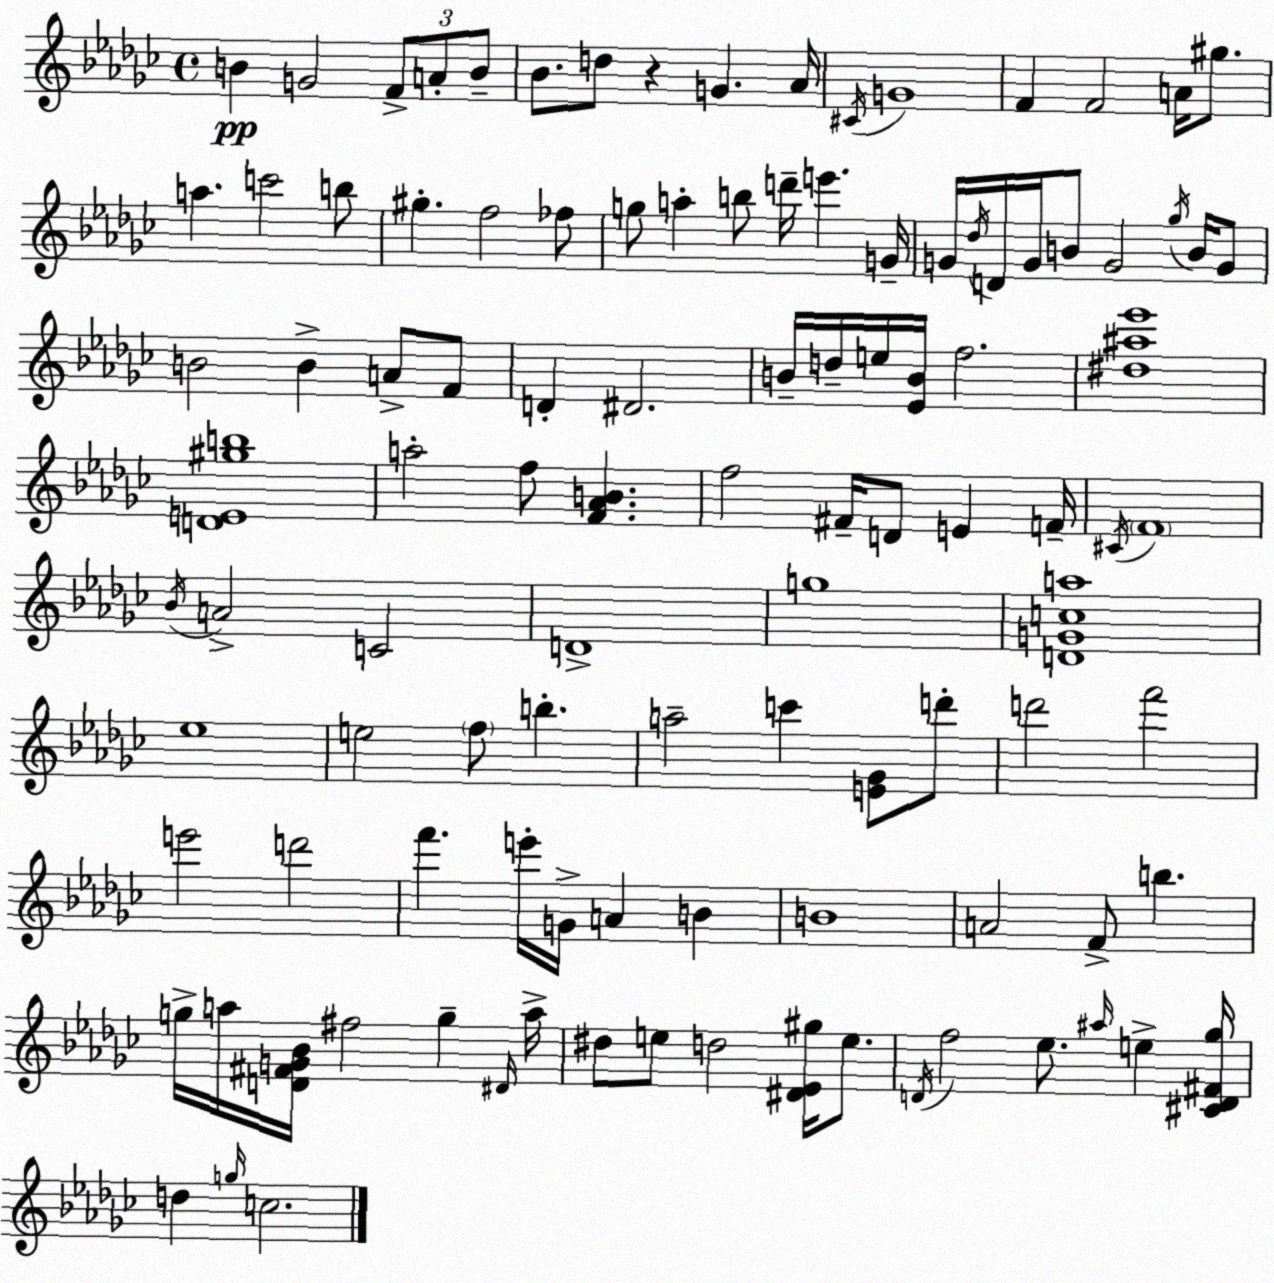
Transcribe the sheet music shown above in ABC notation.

X:1
T:
M:C
L:1/8
K:Ebm
!pp!=B2 =G4 (3!accent!F .=A !tenuto!=B | B3/2 =d z2 =G3 A/2 | {/^C/2} =G8 | F2 F4 =A/2 ^g3/2 |
=a3 =c'4 =b | .^g3 f4 _f | =g .=a2 =b !tenuto!=d'/2 =e'3 !tenuto!=G/2 | =G/2 {/d/2} =D/2 =G/2 =B =G4 {/_g/2} =B/2 =G |
=B4 !accent!=B2 !accent!=A F | .=D2 ^D6 | !tenuto!=B/2 !tenuto!=d/2 =e/2 [_E=B]/2 f6 | [^d^ae']8 |
[=D=E^g=b]8 | .=a4 f [F_A=B]3 | f4 !tenuto!^F/2 =D =E2 !tenuto!=F/2 | {/^C/2} F8 |
{/B/2} !accent!=A4 =C4 | !accent!=D8 | =g8 | [=D=G=c=a]8 |
e8 | =e4 f .=b3 | !tenuto!=a4 =c'2 [=EG] .=d' | =d'4 f'4 |
=e'4 =d'4 | f'3 .=e'/2 !accent!=G/2 =A2 =B2 | =B8 | =A4 !accent!F =b3 |
!accent!=g/2 =a/2 [=D^F=GB]/2 ^f4 !tenuto!=g2 {^D/2} !accent!=a/2 | ^d =e =d4 [^D_E^g]/2 =e3/2 | {/=D/2} f4 e3/2 {^a/2} !accent!=e2 [^C=D^Fg]/2 | =d2 {=g/2} =c6 |]